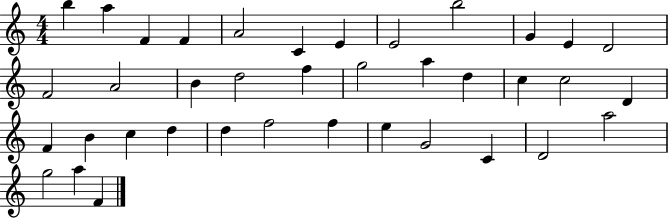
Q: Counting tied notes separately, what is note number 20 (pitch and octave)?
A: D5